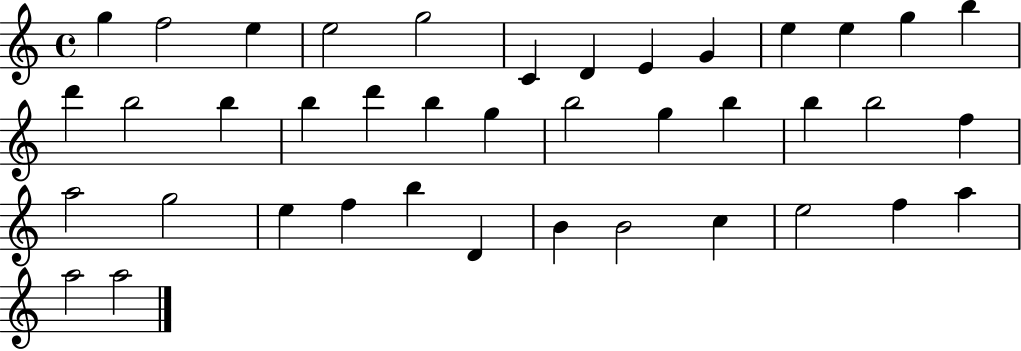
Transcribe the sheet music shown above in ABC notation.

X:1
T:
M:C
L:1/8
K:C
g2 f4 e2 | e4 g4 | C2 D2 E2 G2 | e2 e2 g2 b2 |
d'2 b4 b2 | b2 d'2 b2 g2 | b4 g2 b2 | b2 b4 f2 |
a4 g4 | e2 f2 b2 D2 | B2 B4 c2 | e4 f2 a2 |
a4 a4 |]